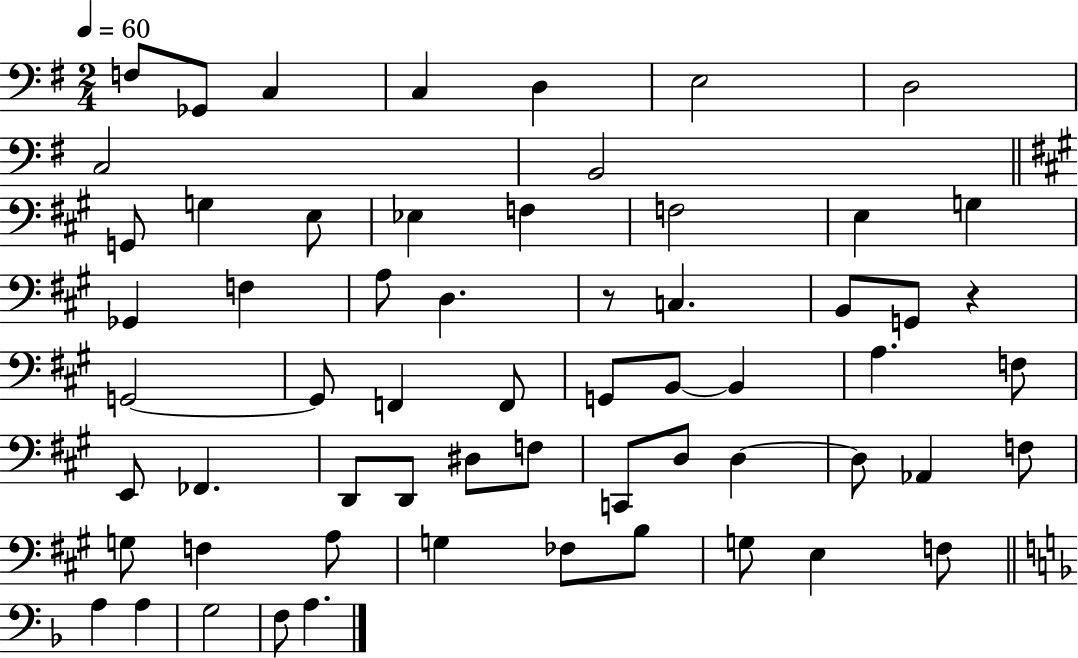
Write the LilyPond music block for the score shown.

{
  \clef bass
  \numericTimeSignature
  \time 2/4
  \key g \major
  \tempo 4 = 60
  f8 ges,8 c4 | c4 d4 | e2 | d2 | \break c2 | b,2 | \bar "||" \break \key a \major g,8 g4 e8 | ees4 f4 | f2 | e4 g4 | \break ges,4 f4 | a8 d4. | r8 c4. | b,8 g,8 r4 | \break g,2~ | g,8 f,4 f,8 | g,8 b,8~ b,4 | a4. f8 | \break e,8 fes,4. | d,8 d,8 dis8 f8 | c,8 d8 d4~ | d8 aes,4 f8 | \break g8 f4 a8 | g4 fes8 b8 | g8 e4 f8 | \bar "||" \break \key f \major a4 a4 | g2 | f8 a4. | \bar "|."
}